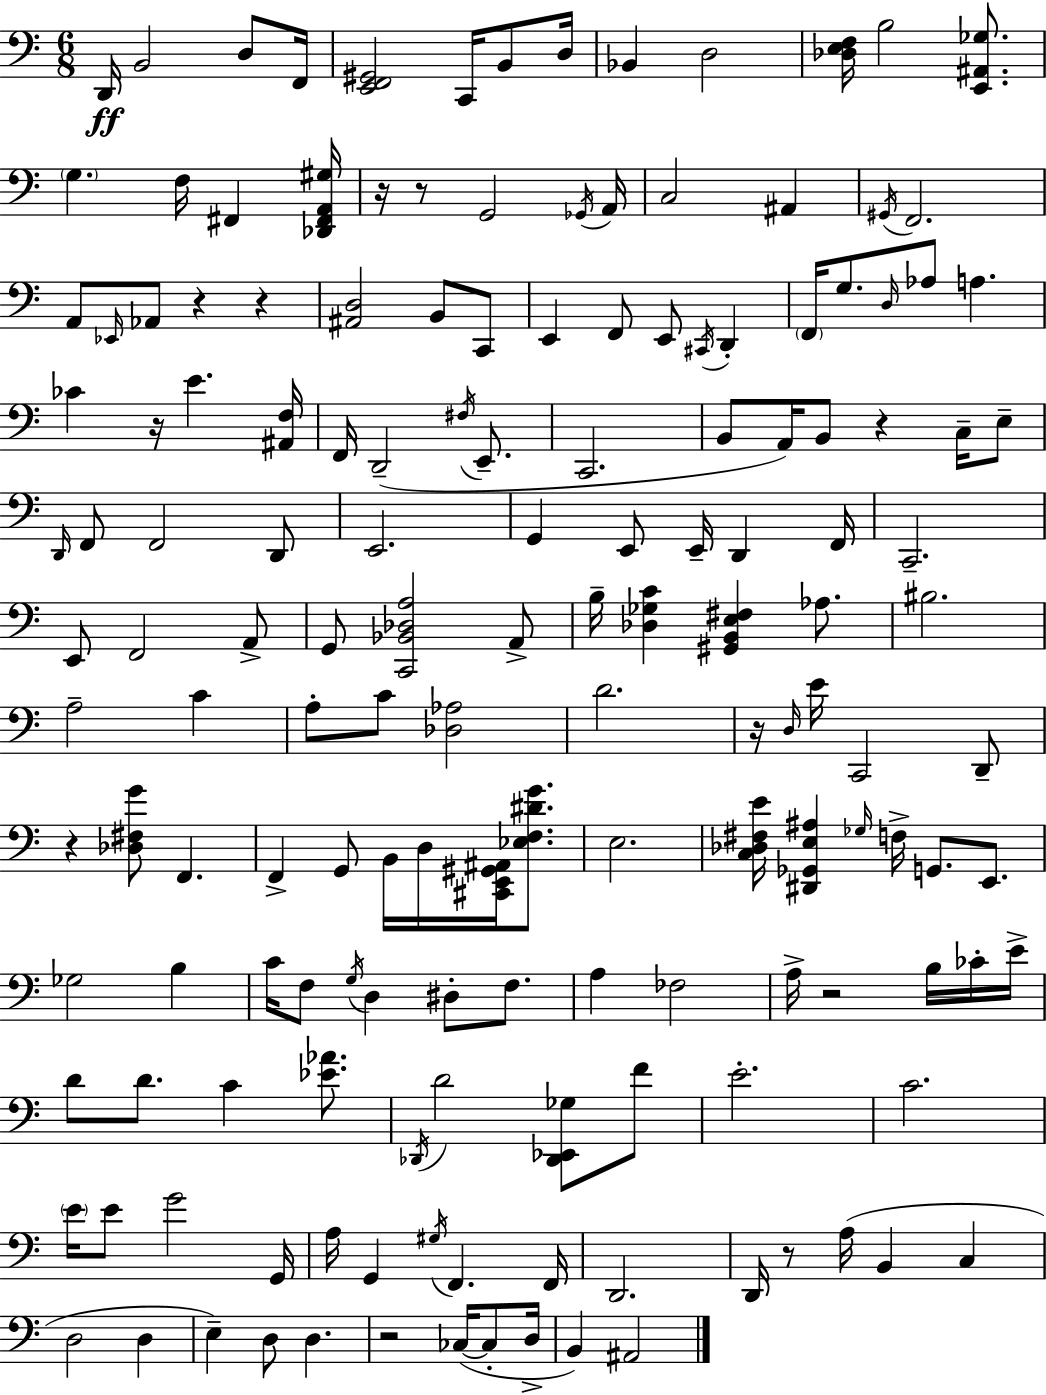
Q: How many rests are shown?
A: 11